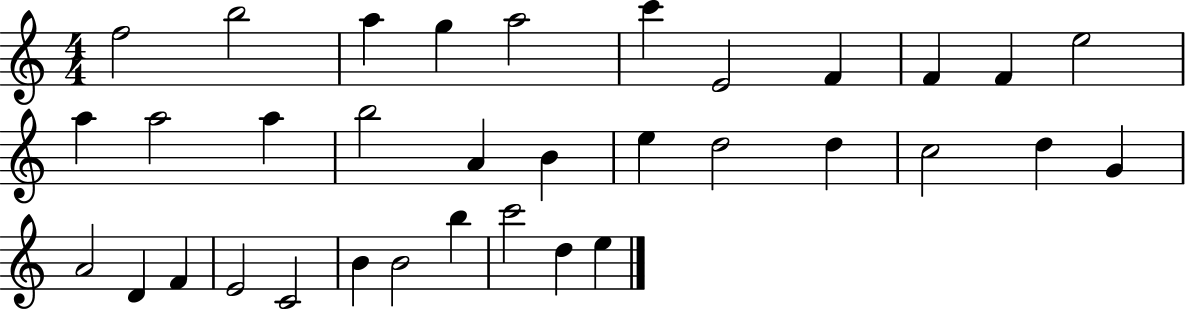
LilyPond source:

{
  \clef treble
  \numericTimeSignature
  \time 4/4
  \key c \major
  f''2 b''2 | a''4 g''4 a''2 | c'''4 e'2 f'4 | f'4 f'4 e''2 | \break a''4 a''2 a''4 | b''2 a'4 b'4 | e''4 d''2 d''4 | c''2 d''4 g'4 | \break a'2 d'4 f'4 | e'2 c'2 | b'4 b'2 b''4 | c'''2 d''4 e''4 | \break \bar "|."
}